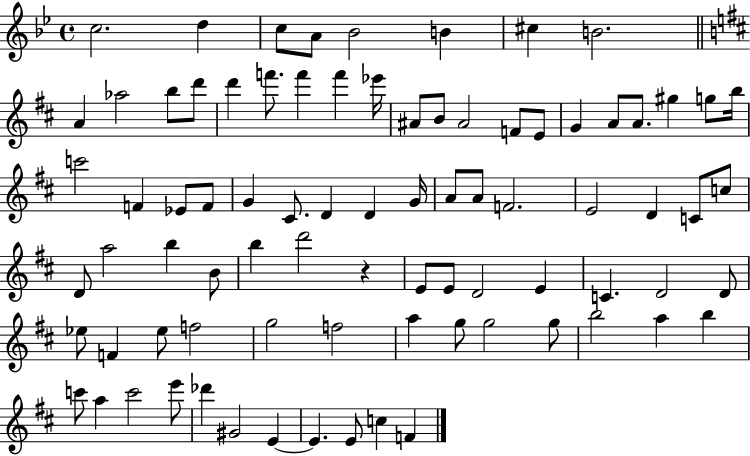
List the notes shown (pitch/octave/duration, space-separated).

C5/h. D5/q C5/e A4/e Bb4/h B4/q C#5/q B4/h. A4/q Ab5/h B5/e D6/e D6/q F6/e. F6/q F6/q Eb6/s A#4/e B4/e A#4/h F4/e E4/e G4/q A4/e A4/e. G#5/q G5/e B5/s C6/h F4/q Eb4/e F4/e G4/q C#4/e. D4/q D4/q G4/s A4/e A4/e F4/h. E4/h D4/q C4/e C5/e D4/e A5/h B5/q B4/e B5/q D6/h R/q E4/e E4/e D4/h E4/q C4/q. D4/h D4/e Eb5/e F4/q Eb5/e F5/h G5/h F5/h A5/q G5/e G5/h G5/e B5/h A5/q B5/q C6/e A5/q C6/h E6/e Db6/q G#4/h E4/q E4/q. E4/e C5/q F4/q